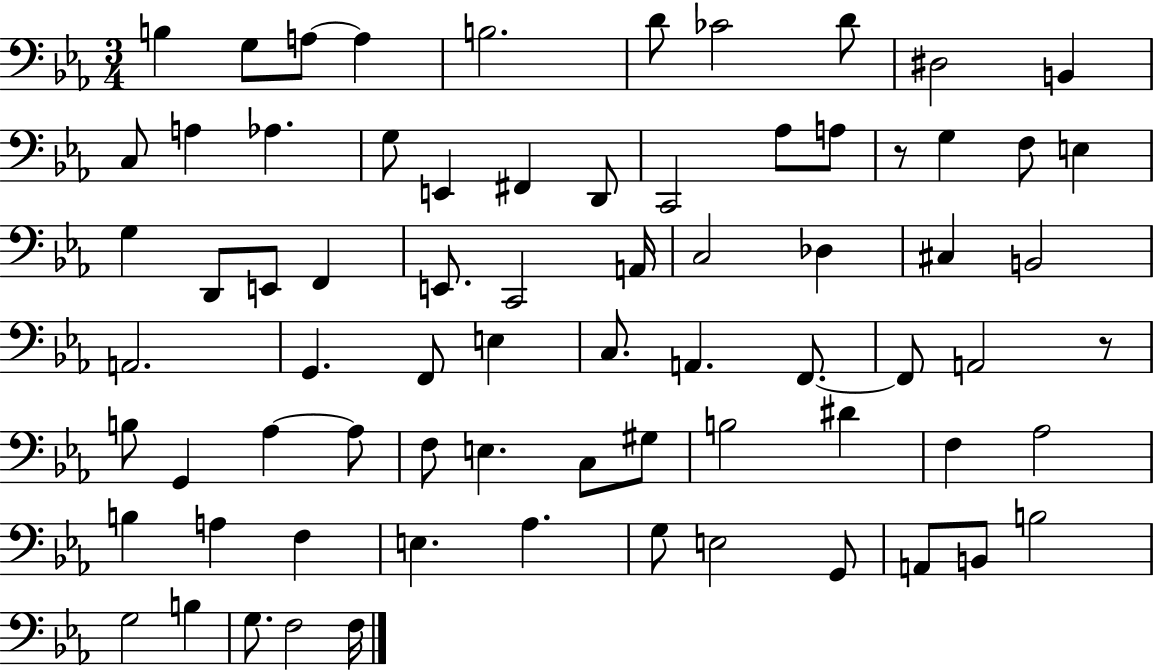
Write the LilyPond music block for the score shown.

{
  \clef bass
  \numericTimeSignature
  \time 3/4
  \key ees \major
  b4 g8 a8~ a4 | b2. | d'8 ces'2 d'8 | dis2 b,4 | \break c8 a4 aes4. | g8 e,4 fis,4 d,8 | c,2 aes8 a8 | r8 g4 f8 e4 | \break g4 d,8 e,8 f,4 | e,8. c,2 a,16 | c2 des4 | cis4 b,2 | \break a,2. | g,4. f,8 e4 | c8. a,4. f,8.~ | f,8 a,2 r8 | \break b8 g,4 aes4~ aes8 | f8 e4. c8 gis8 | b2 dis'4 | f4 aes2 | \break b4 a4 f4 | e4. aes4. | g8 e2 g,8 | a,8 b,8 b2 | \break g2 b4 | g8. f2 f16 | \bar "|."
}